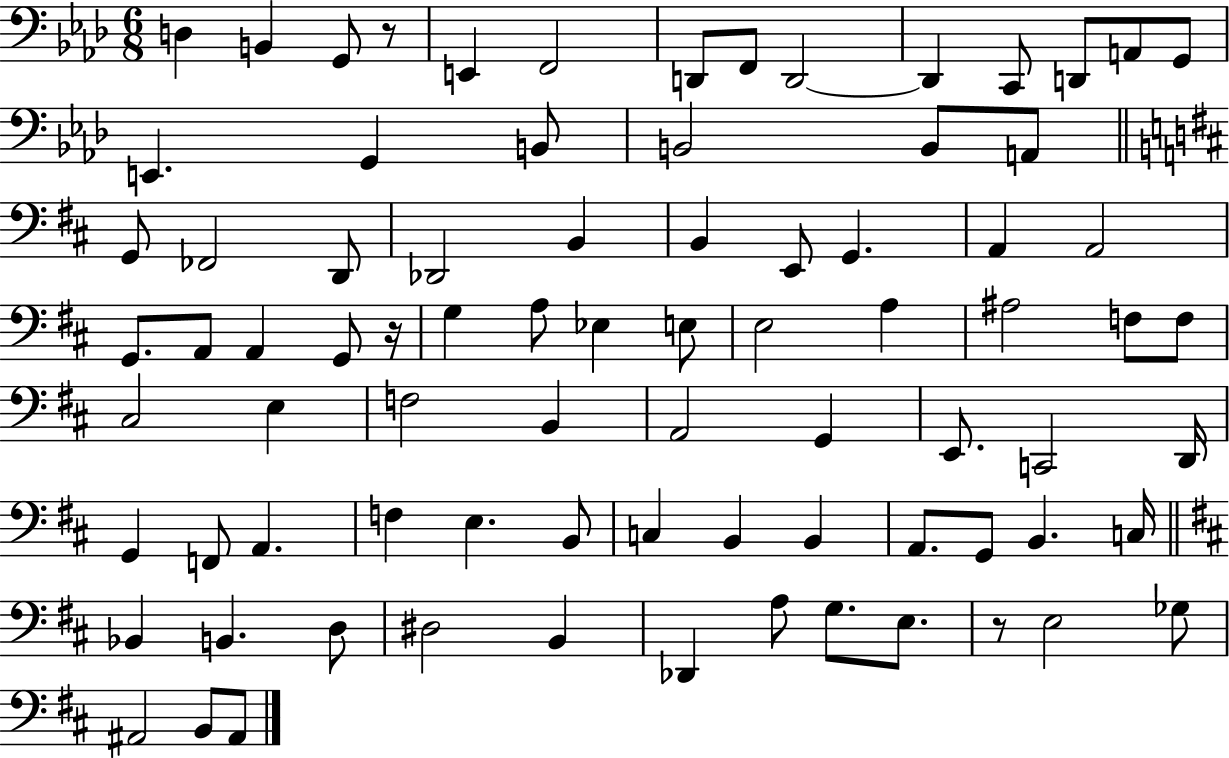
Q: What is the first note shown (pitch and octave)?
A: D3